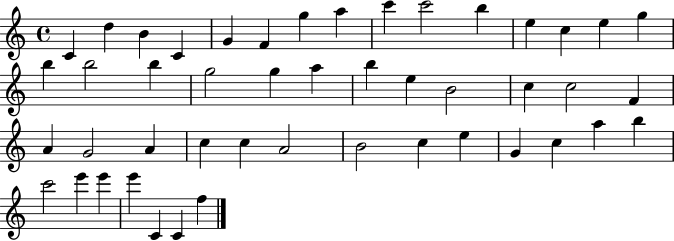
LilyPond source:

{
  \clef treble
  \time 4/4
  \defaultTimeSignature
  \key c \major
  c'4 d''4 b'4 c'4 | g'4 f'4 g''4 a''4 | c'''4 c'''2 b''4 | e''4 c''4 e''4 g''4 | \break b''4 b''2 b''4 | g''2 g''4 a''4 | b''4 e''4 b'2 | c''4 c''2 f'4 | \break a'4 g'2 a'4 | c''4 c''4 a'2 | b'2 c''4 e''4 | g'4 c''4 a''4 b''4 | \break c'''2 e'''4 e'''4 | e'''4 c'4 c'4 f''4 | \bar "|."
}